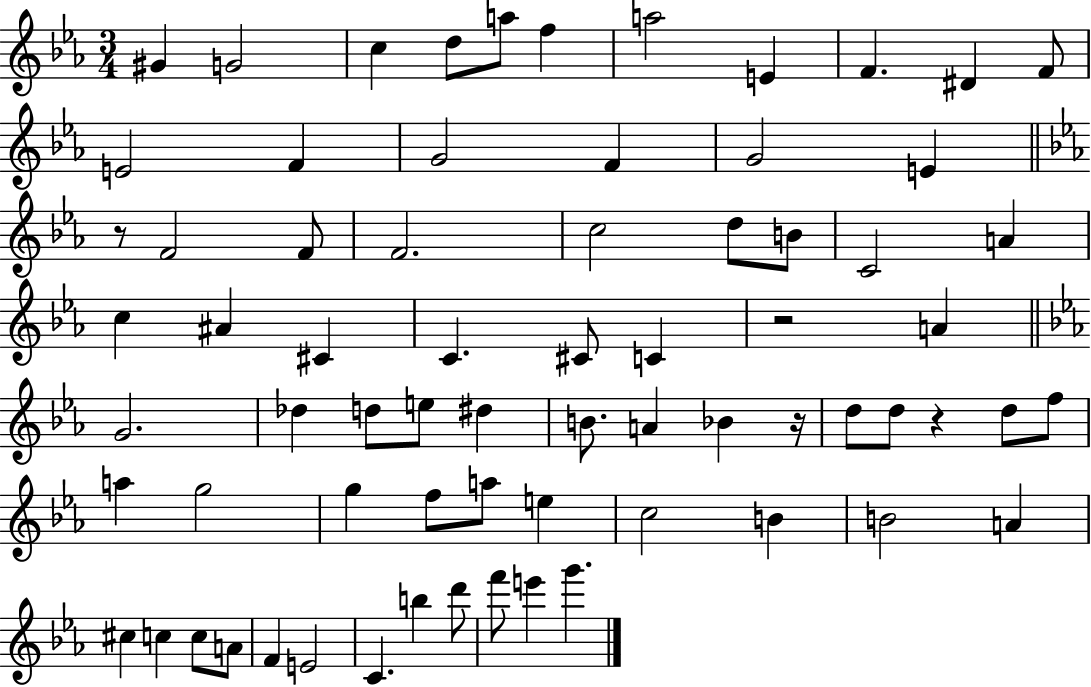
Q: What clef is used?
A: treble